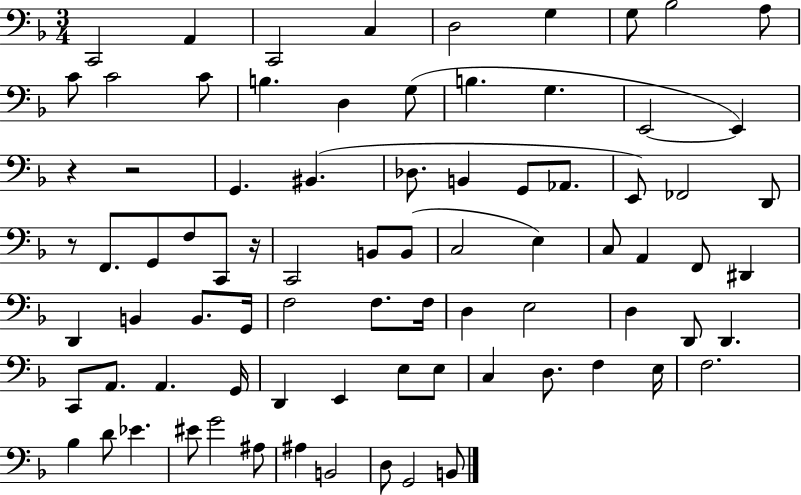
{
  \clef bass
  \numericTimeSignature
  \time 3/4
  \key f \major
  c,2 a,4 | c,2 c4 | d2 g4 | g8 bes2 a8 | \break c'8 c'2 c'8 | b4. d4 g8( | b4. g4. | e,2~ e,4) | \break r4 r2 | g,4. bis,4.( | des8. b,4 g,8 aes,8. | e,8) fes,2 d,8 | \break r8 f,8. g,8 f8 c,8 r16 | c,2 b,8 b,8( | c2 e4) | c8 a,4 f,8 dis,4 | \break d,4 b,4 b,8. g,16 | f2 f8. f16 | d4 e2 | d4 d,8 d,4. | \break c,8 a,8. a,4. g,16 | d,4 e,4 e8 e8 | c4 d8. f4 e16 | f2. | \break bes4 d'8 ees'4. | eis'8 g'2 ais8 | ais4 b,2 | d8 g,2 b,8 | \break \bar "|."
}